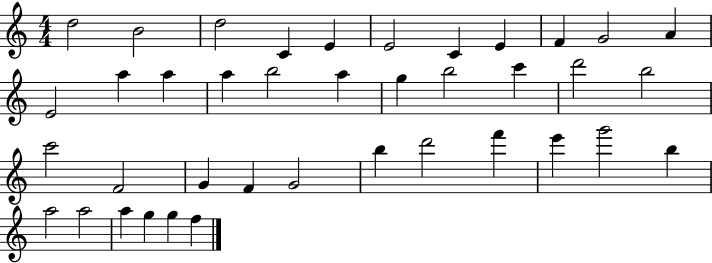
X:1
T:
M:4/4
L:1/8
K:C
d4 B4 | d4 C2 E2 | E4 C2 E2 | F2 G4 A2 |
E4 a2 a2 | a2 b4 a2 | g2 b4 c'2 | d'4 b4 |
c'4 F4 | G2 F2 G4 | b2 d'4 f'2 | e'2 g'4 b2 |
a4 a4 | a2 g2 g2 f2 |]